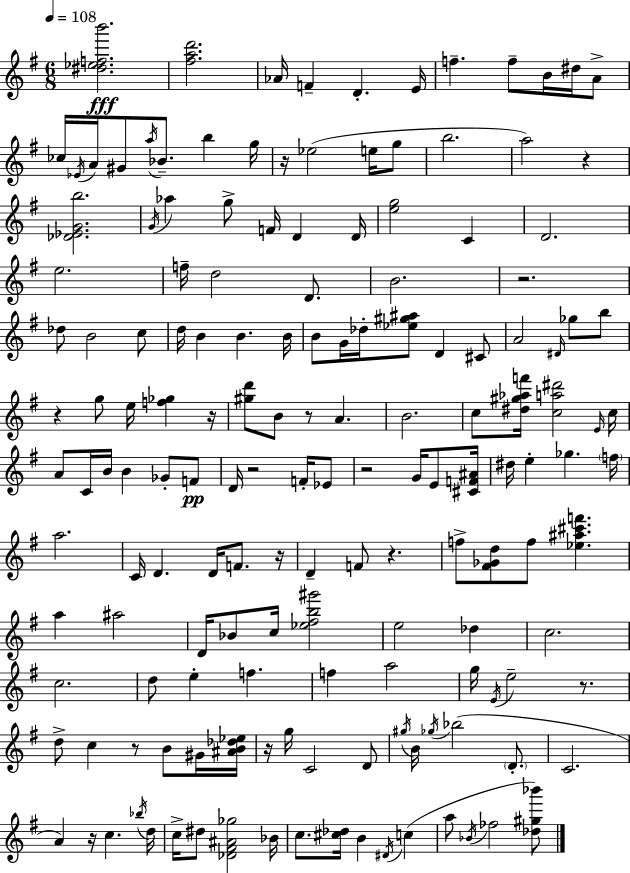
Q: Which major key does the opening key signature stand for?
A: G major